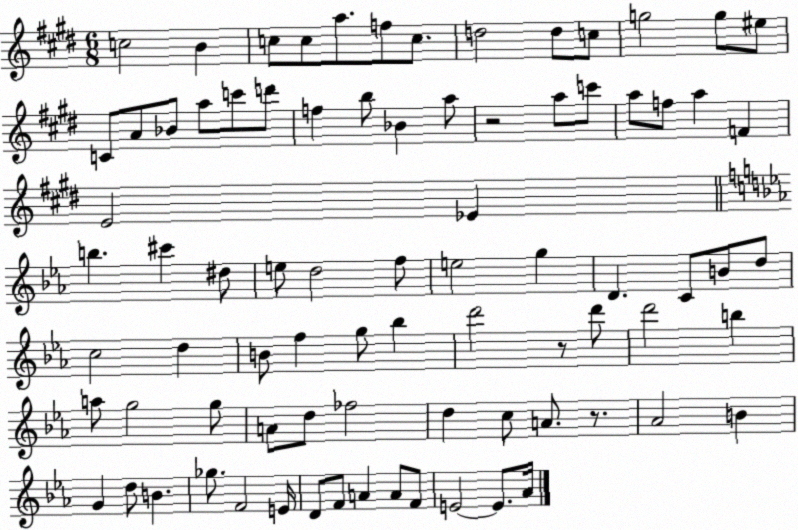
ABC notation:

X:1
T:
M:6/8
L:1/8
K:E
=c4 B2 | =c =c a3/2 =f =c3/2 | =d4 =d =c | =g4 =g ^e |
=C A _B a =c' =d' | =f2 b _B2 a | z4 a =c' | a =f a2 =F2 |
E4 _E2 ||
K:Eb
=b3 ^c'2 ^d | =e d4 f | =e4 g2 | D3 C =B d |
c4 d2 | =B f2 g _b2 | d'4 z d' | d'4 =b2 |
=a g4 g | =A d _f4 | d2 c =A3/2 z3/2 | A4 =B2 |
G2 d =B3 | _g3/2 F4 =E/2 | D F =A2 =A F | =E4- =E3/2 A/2 |]